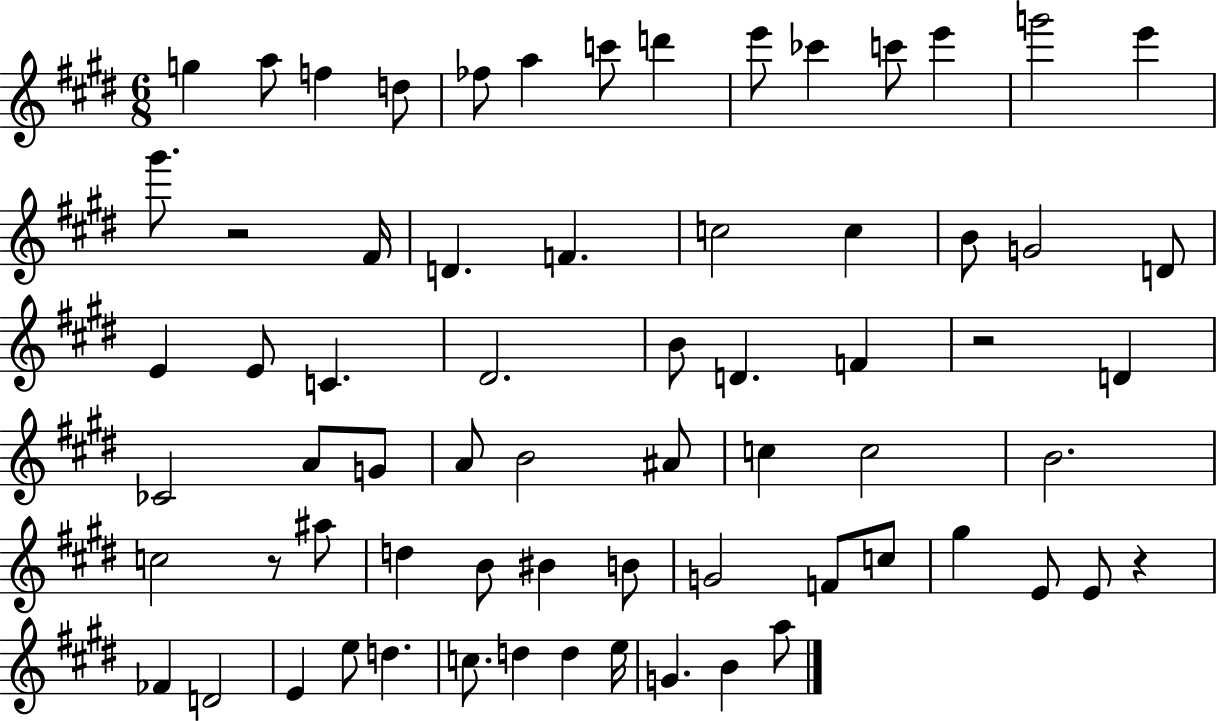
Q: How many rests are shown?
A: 4